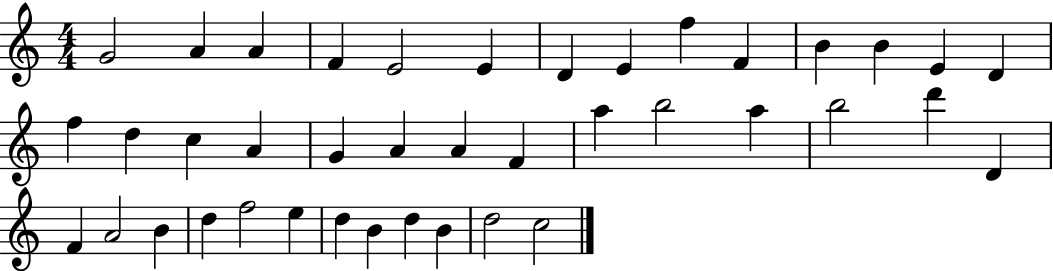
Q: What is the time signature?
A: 4/4